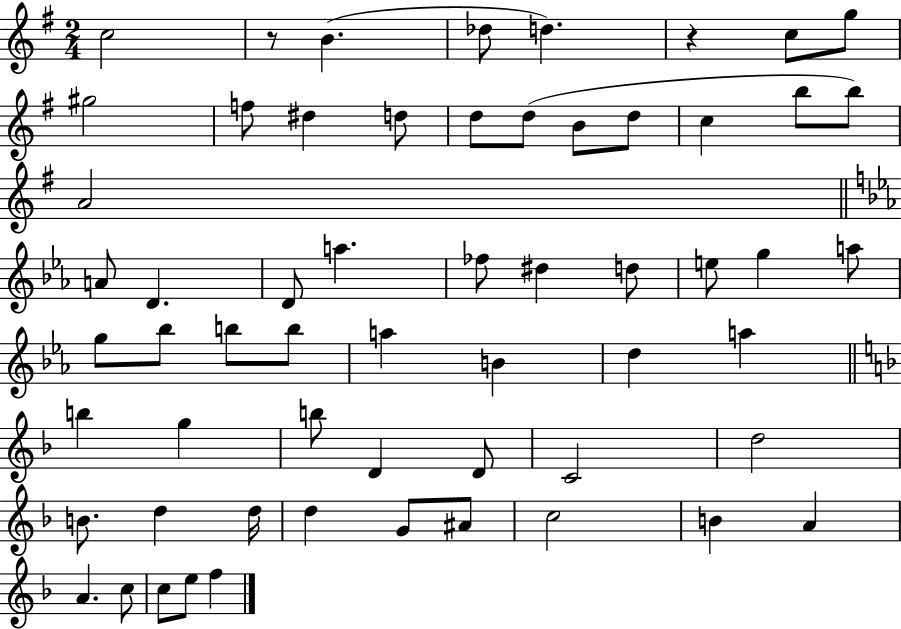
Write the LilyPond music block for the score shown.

{
  \clef treble
  \numericTimeSignature
  \time 2/4
  \key g \major
  c''2 | r8 b'4.( | des''8 d''4.) | r4 c''8 g''8 | \break gis''2 | f''8 dis''4 d''8 | d''8 d''8( b'8 d''8 | c''4 b''8 b''8) | \break a'2 | \bar "||" \break \key ees \major a'8 d'4. | d'8 a''4. | fes''8 dis''4 d''8 | e''8 g''4 a''8 | \break g''8 bes''8 b''8 b''8 | a''4 b'4 | d''4 a''4 | \bar "||" \break \key d \minor b''4 g''4 | b''8 d'4 d'8 | c'2 | d''2 | \break b'8. d''4 d''16 | d''4 g'8 ais'8 | c''2 | b'4 a'4 | \break a'4. c''8 | c''8 e''8 f''4 | \bar "|."
}